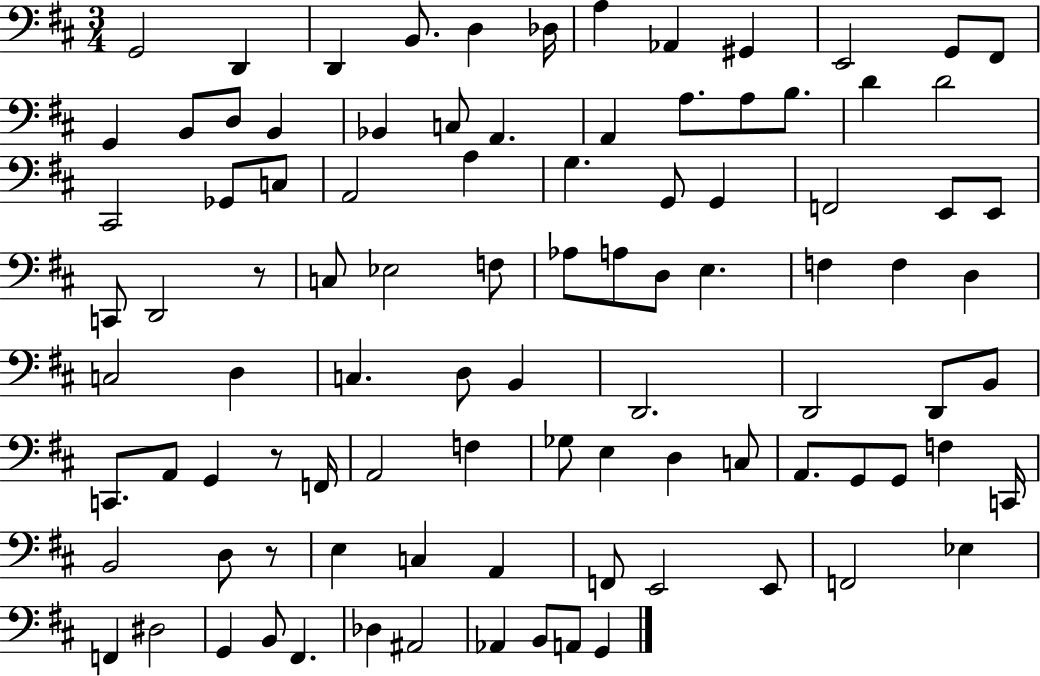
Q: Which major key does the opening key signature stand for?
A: D major